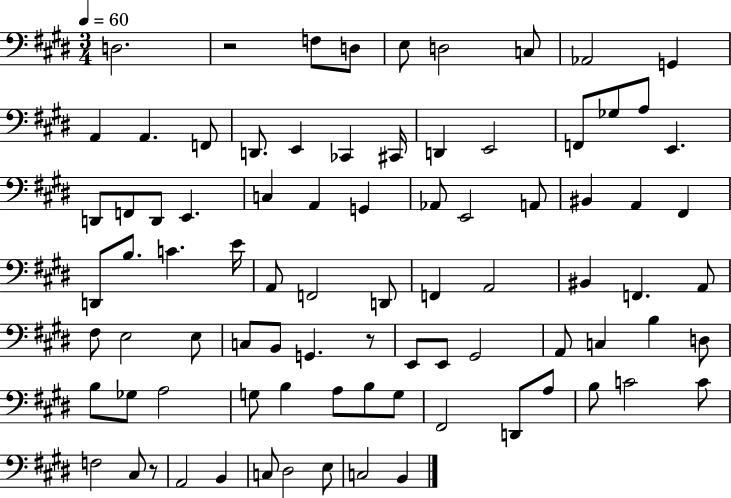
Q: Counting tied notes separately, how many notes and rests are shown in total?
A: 85